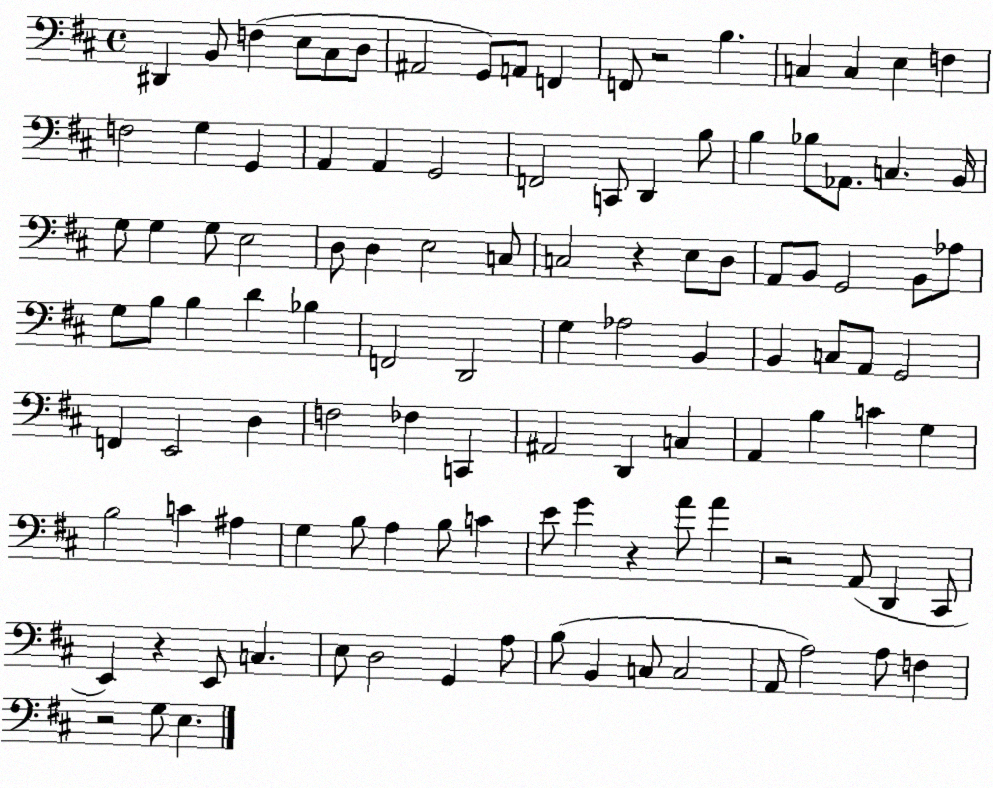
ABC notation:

X:1
T:
M:C
L:1/8
K:D clef=bass
^D,,2 B,, (=F,2 E, C, =D, | ^A,,4 G,,) =A,, =F,,2 | =F,, z4 B,3 | =C,2 =C,2 E,2 =F,2 |
=F,4 G,2 G,,2 | A,,2 A,,2 G,,4 | =F,,4 =C,, D,,2 B, | B,2 _B, _A,,3/2 =C,3 =B,,/2 |
G, G,2 G, E,4 | D, D,2 E,4 =C, | =C,4 z2 E, D, | A,, B,, G,,4 B,, _A, |
G, B, B,2 D2 _B,2 | =F,,4 D,,4 | G,2 _A,4 B,,2 | B,,2 =C, A,, G,,4 |
=F,,2 E,,4 D,2 | =F,4 _F,2 =C,,2 | ^A,,4 D,,2 =C,2 | A,,2 B,2 =C2 G,2 |
B,4 =C2 ^A,2 | G,2 B, A,2 B, =C2 | E G2 z2 A A2 | z4 (A,, D,,2 C,, |
E,,2) z2 E,, =C,3 | E, D,4 G,,2 A, | (B, B,,2 =C, =C,4 | A,, A,4) A, =F,2 |
z4 G, E,3 |]